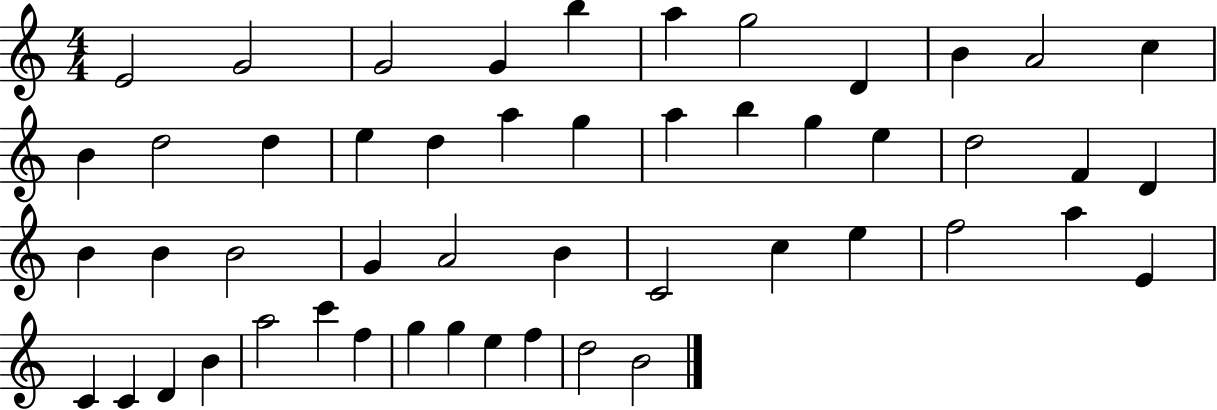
{
  \clef treble
  \numericTimeSignature
  \time 4/4
  \key c \major
  e'2 g'2 | g'2 g'4 b''4 | a''4 g''2 d'4 | b'4 a'2 c''4 | \break b'4 d''2 d''4 | e''4 d''4 a''4 g''4 | a''4 b''4 g''4 e''4 | d''2 f'4 d'4 | \break b'4 b'4 b'2 | g'4 a'2 b'4 | c'2 c''4 e''4 | f''2 a''4 e'4 | \break c'4 c'4 d'4 b'4 | a''2 c'''4 f''4 | g''4 g''4 e''4 f''4 | d''2 b'2 | \break \bar "|."
}